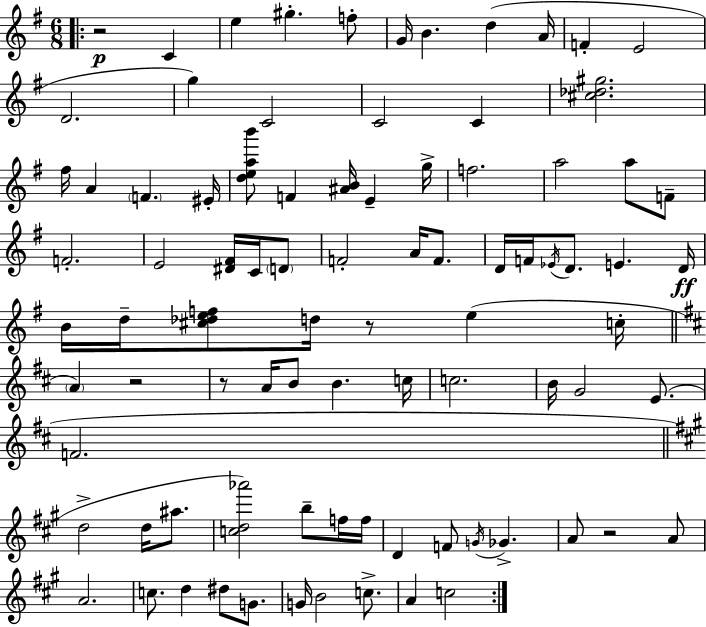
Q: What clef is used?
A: treble